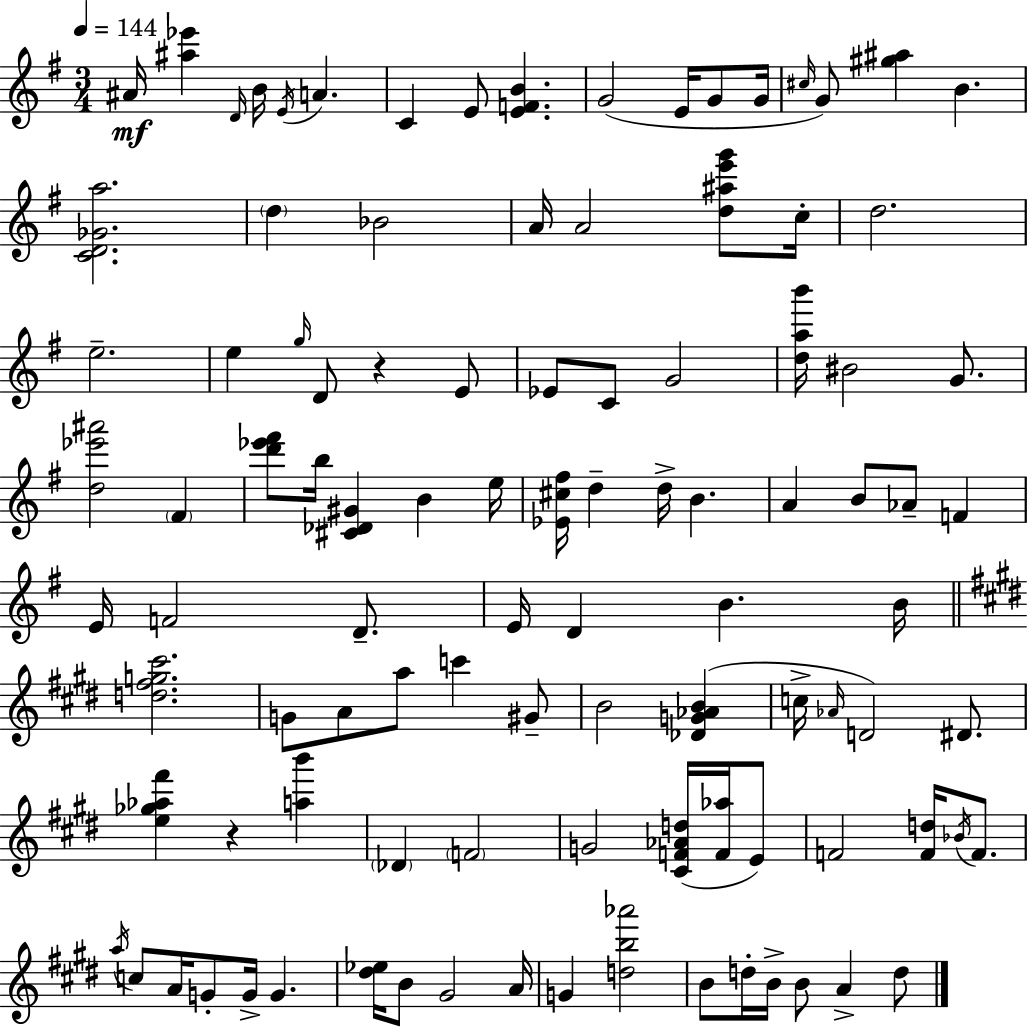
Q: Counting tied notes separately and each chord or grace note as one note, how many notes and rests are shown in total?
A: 102